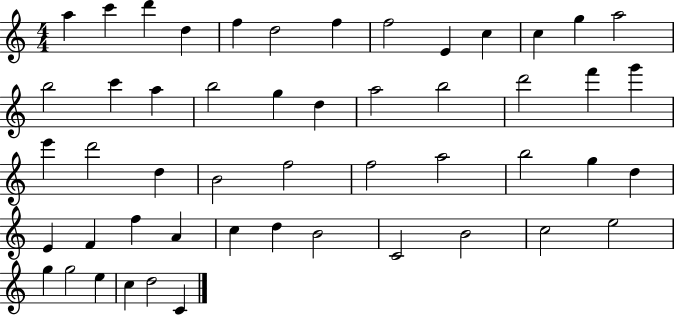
A5/q C6/q D6/q D5/q F5/q D5/h F5/q F5/h E4/q C5/q C5/q G5/q A5/h B5/h C6/q A5/q B5/h G5/q D5/q A5/h B5/h D6/h F6/q G6/q E6/q D6/h D5/q B4/h F5/h F5/h A5/h B5/h G5/q D5/q E4/q F4/q F5/q A4/q C5/q D5/q B4/h C4/h B4/h C5/h E5/h G5/q G5/h E5/q C5/q D5/h C4/q